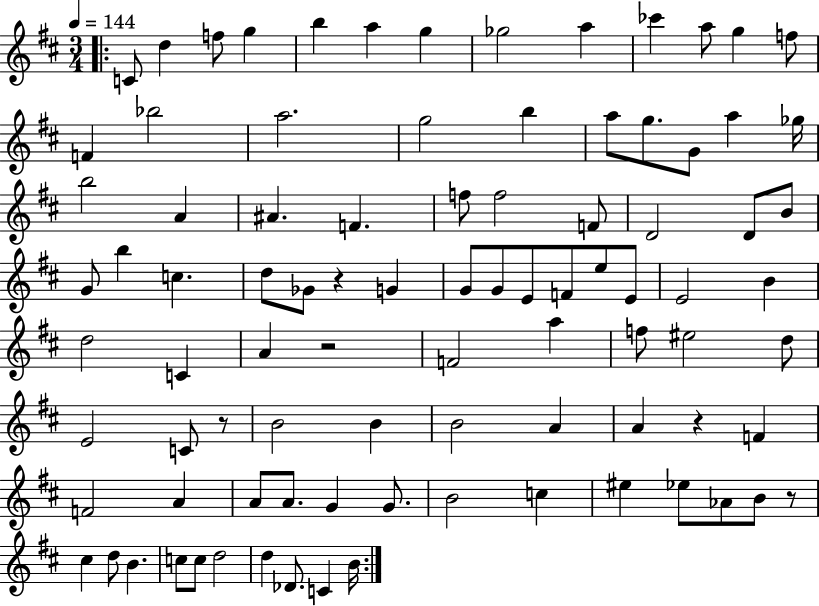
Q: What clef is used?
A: treble